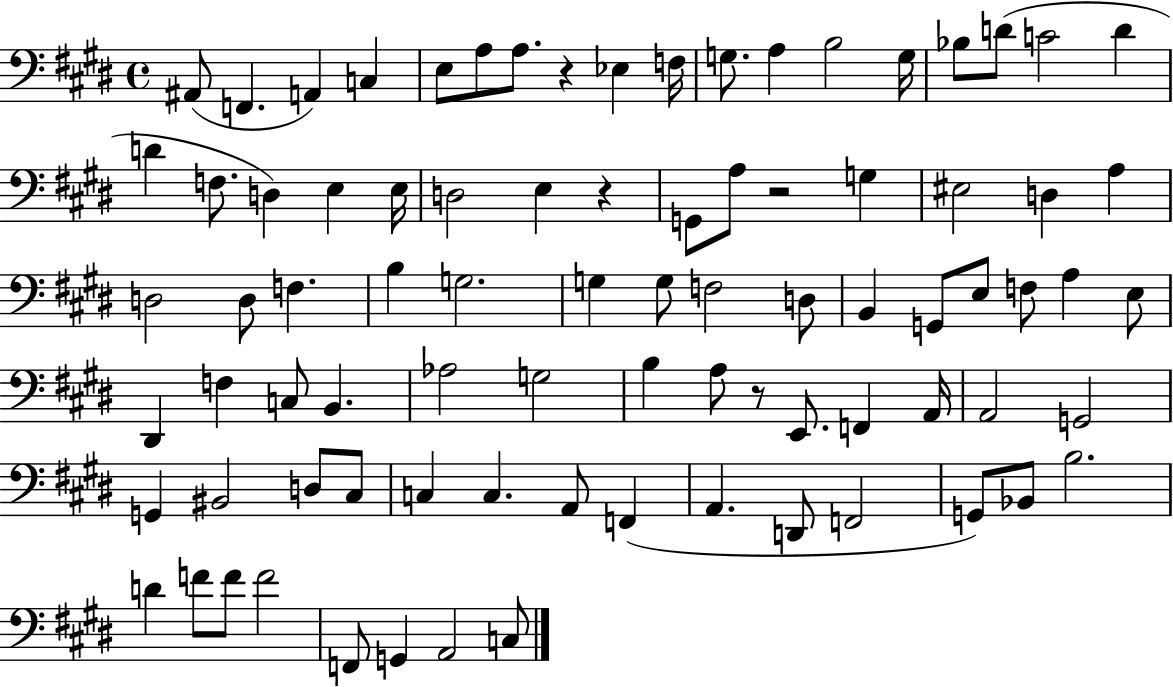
{
  \clef bass
  \time 4/4
  \defaultTimeSignature
  \key e \major
  ais,8( f,4. a,4) c4 | e8 a8 a8. r4 ees4 f16 | g8. a4 b2 g16 | bes8 d'8( c'2 d'4 | \break d'4 f8. d4) e4 e16 | d2 e4 r4 | g,8 a8 r2 g4 | eis2 d4 a4 | \break d2 d8 f4. | b4 g2. | g4 g8 f2 d8 | b,4 g,8 e8 f8 a4 e8 | \break dis,4 f4 c8 b,4. | aes2 g2 | b4 a8 r8 e,8. f,4 a,16 | a,2 g,2 | \break g,4 bis,2 d8 cis8 | c4 c4. a,8 f,4( | a,4. d,8 f,2 | g,8) bes,8 b2. | \break d'4 f'8 f'8 f'2 | f,8 g,4 a,2 c8 | \bar "|."
}